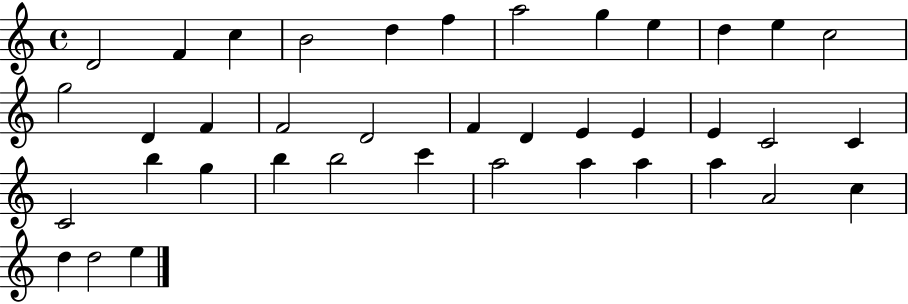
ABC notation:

X:1
T:
M:C
L:1/8
K:C
D4 F2 c2 | B4 d2 f2 | a4 g2 e2 | d2 e2 c4 |
g4 D2 F2 | F4 D4 | F2 D2 E2 E2 | E2 C4 C2 |
C4 b2 g2 | b2 b4 c'2 | a4 a2 a2 | a2 A4 c2 |
d2 d4 e2 |]